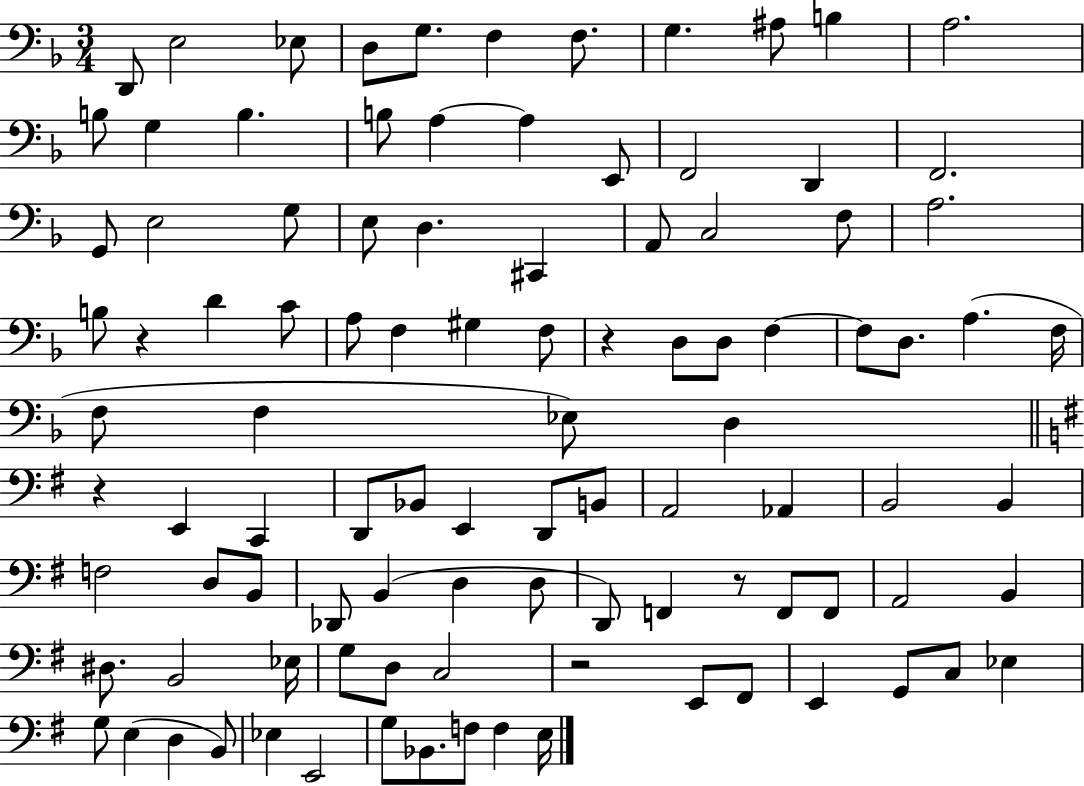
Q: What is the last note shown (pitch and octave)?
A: E3